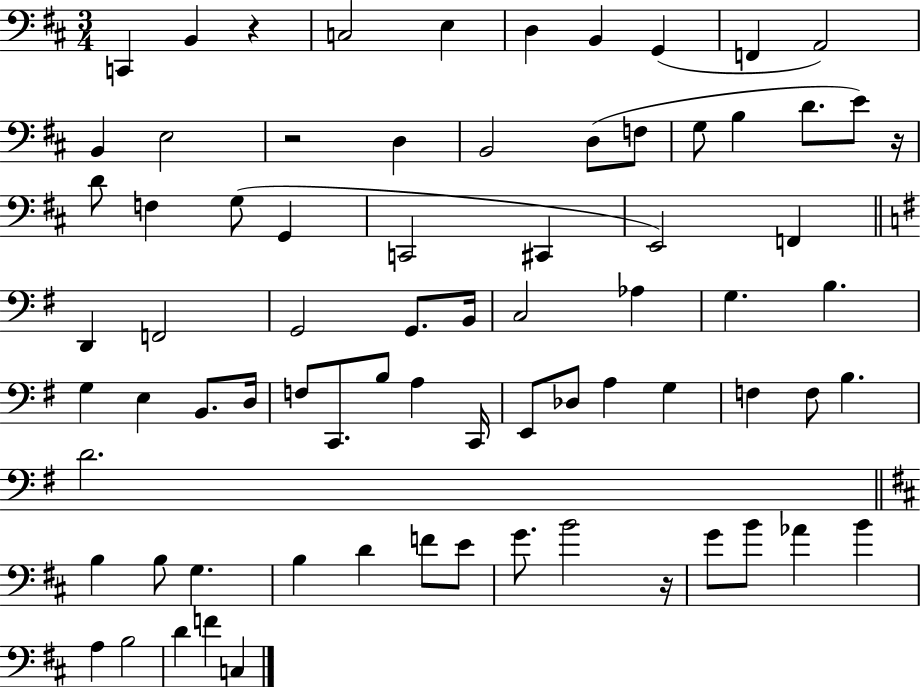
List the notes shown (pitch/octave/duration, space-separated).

C2/q B2/q R/q C3/h E3/q D3/q B2/q G2/q F2/q A2/h B2/q E3/h R/h D3/q B2/h D3/e F3/e G3/e B3/q D4/e. E4/e R/s D4/e F3/q G3/e G2/q C2/h C#2/q E2/h F2/q D2/q F2/h G2/h G2/e. B2/s C3/h Ab3/q G3/q. B3/q. G3/q E3/q B2/e. D3/s F3/e C2/e. B3/e A3/q C2/s E2/e Db3/e A3/q G3/q F3/q F3/e B3/q. D4/h. B3/q B3/e G3/q. B3/q D4/q F4/e E4/e G4/e. B4/h R/s G4/e B4/e Ab4/q B4/q A3/q B3/h D4/q F4/q C3/q